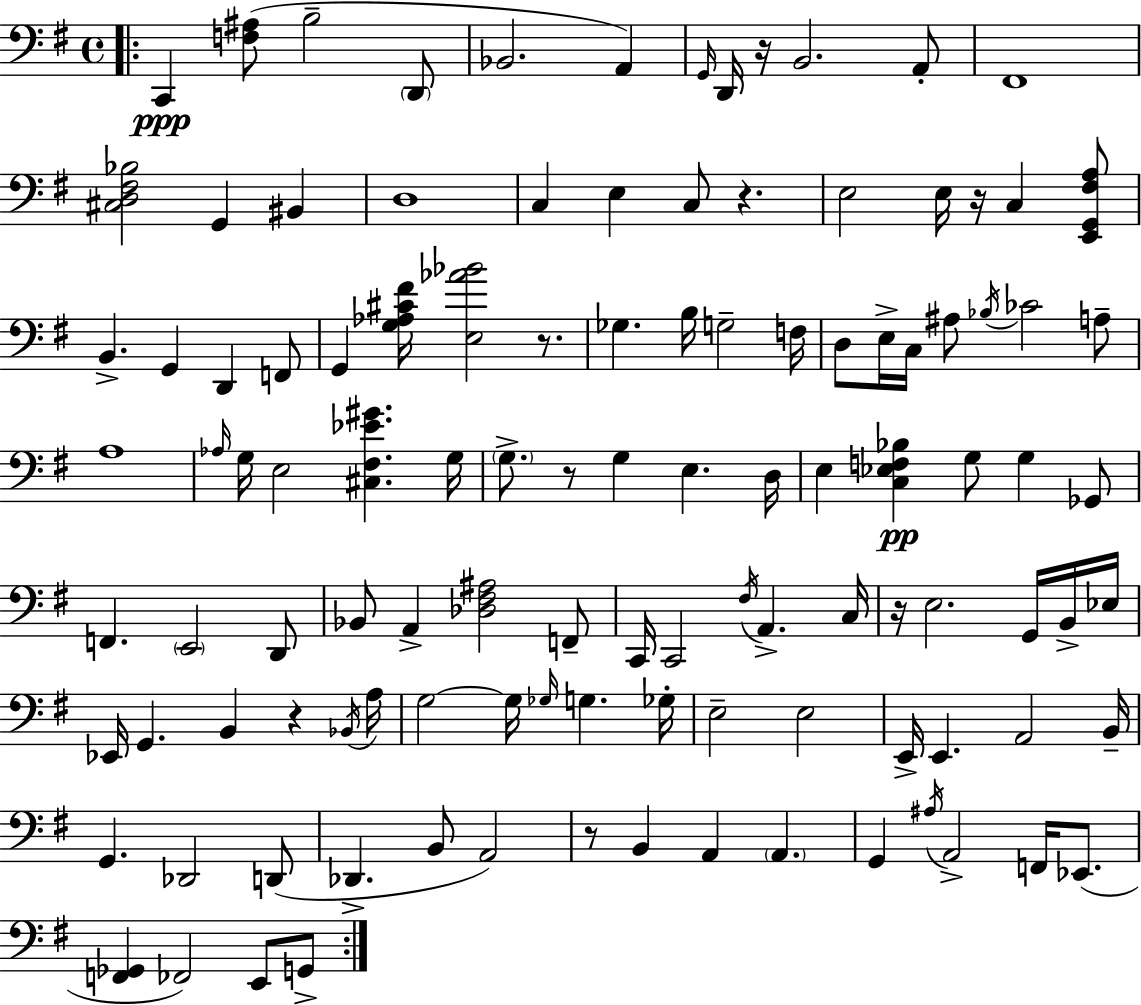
C2/q [F3,A#3]/e B3/h D2/e Bb2/h. A2/q {G2/s} D2/s R/s B2/h. A2/e F#2/w [C#3,D3,F#3,Bb3]/h G2/q B#2/q D3/w C3/q E3/q C3/e R/q. E3/h E3/s R/s C3/q [E2,G2,F#3,A3]/e B2/q. G2/q D2/q F2/e G2/q [G3,Ab3,C#4,F#4]/s [E3,Ab4,Bb4]/h R/e. Gb3/q. B3/s G3/h F3/s D3/e E3/s C3/s A#3/e {Bb3/s} Cb4/h A3/e A3/w {Ab3/s} G3/s E3/h [C#3,F#3,Eb4,G#4]/q. G3/s G3/e. R/e G3/q E3/q. D3/s E3/q [C3,Eb3,F3,Bb3]/q G3/e G3/q Gb2/e F2/q. E2/h D2/e Bb2/e A2/q [Db3,F#3,A#3]/h F2/e C2/s C2/h {F#3/s} A2/q. C3/s R/s E3/h. G2/s B2/s Eb3/s Eb2/s G2/q. B2/q R/q {Bb2/s} A3/s G3/h G3/s {Gb3/s} G3/q. Gb3/s E3/h E3/h E2/s E2/q. A2/h B2/s G2/q. Db2/h D2/e Db2/q. B2/e A2/h R/e B2/q A2/q A2/q. G2/q {A#3/s} A2/h F2/s Eb2/e. [F2,Gb2]/q Fb2/h E2/e G2/e